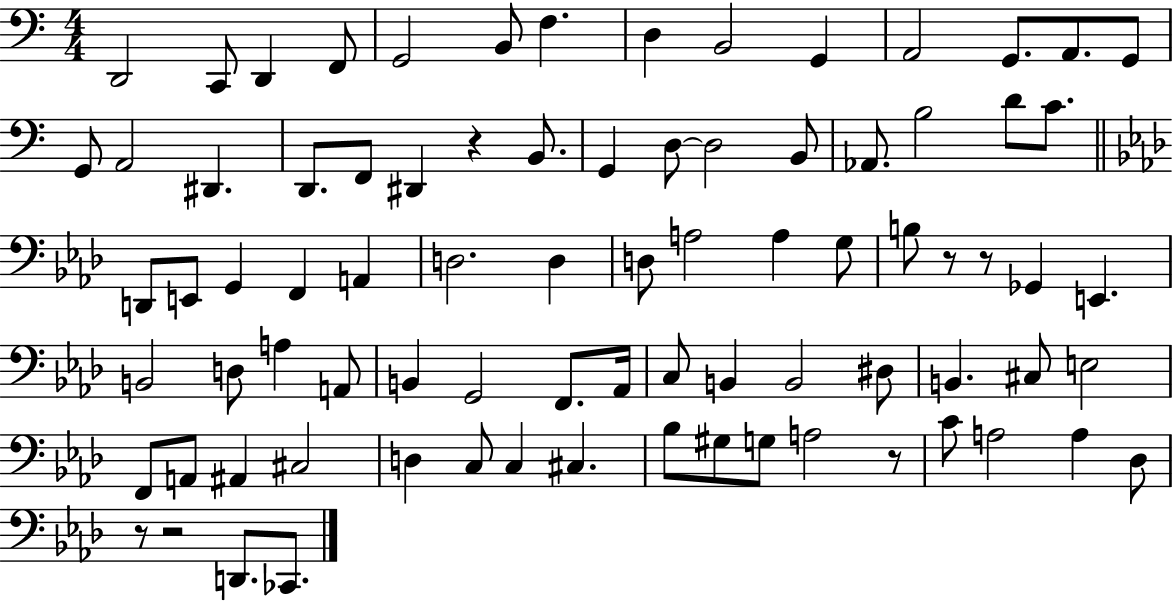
X:1
T:
M:4/4
L:1/8
K:C clef=bass
D,,4 C,, D,,2 F,, | G,,4 B,, F,3 | D,2 B,,4 G,,2 | A,,4 G,,3/2 A,,3/2 G,, |
G,, A,,4 ^D,,3 | D,,3/2 F,, ^D,,2 z2 B,,3/2 | G,,2 D,- D,4 B,, | _A,,3/2 B,4 D C3/2 ||
K:Ab clef=bass
=D,, =E,, G,,2 F,,2 =A,,2 | =D,6 =D,2 | =D, =A,4 =A,2 G, | =B, z z _G,,2 =E,,3 |
=B,,4 =D, =A,2 =A,, | =B,,2 G,,4 F,,3/2 A,,/2 | C, =B,,2 =B,,4 ^D, | =B,,3 ^C, =E,4 |
F,, =A,, ^A,,2 ^C,4 | =D,2 C, C,2 ^C,3 | B, ^G, =G, =A,4 z | C =A,4 =A,2 D, |
z z4 =D,,3/2 _C,,3/2 |]